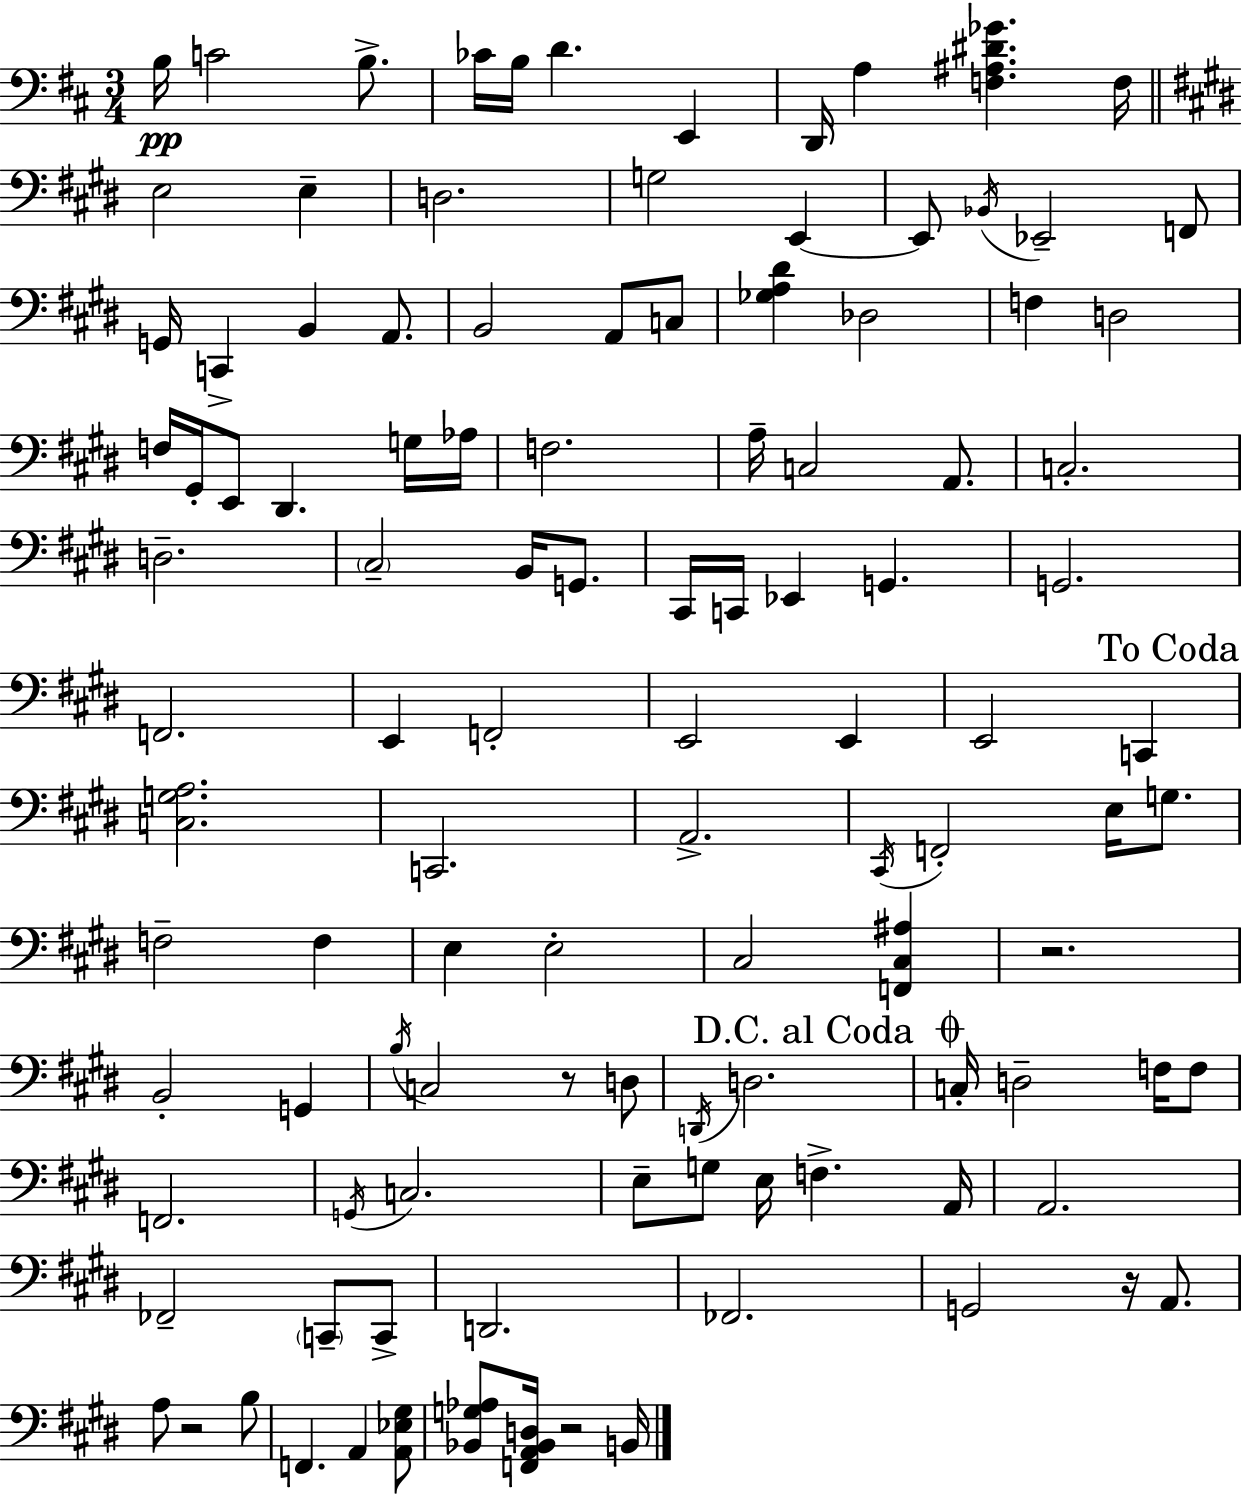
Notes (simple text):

B3/s C4/h B3/e. Cb4/s B3/s D4/q. E2/q D2/s A3/q [F3,A#3,D#4,Gb4]/q. F3/s E3/h E3/q D3/h. G3/h E2/q E2/e {Bb2/s} Eb2/h F2/e G2/s C2/q B2/q A2/e. B2/h A2/e C3/e [Gb3,A3,D#4]/q Db3/h F3/q D3/h F3/s G#2/s E2/e D#2/q. G3/s Ab3/s F3/h. A3/s C3/h A2/e. C3/h. D3/h. C#3/h B2/s G2/e. C#2/s C2/s Eb2/q G2/q. G2/h. F2/h. E2/q F2/h E2/h E2/q E2/h C2/q [C3,G3,A3]/h. C2/h. A2/h. {C#2/s} F2/h E3/s G3/e. F3/h F3/q E3/q E3/h C#3/h [F2,C#3,A#3]/q R/h. B2/h G2/q {B3/s} C3/h R/e D3/e {D2/s} D3/h. C3/s D3/h F3/s F3/e F2/h. {G2/s} C3/h. E3/e G3/e E3/s F3/q. A2/s A2/h. Fb2/h C2/e C2/e D2/h. Fb2/h. G2/h R/s A2/e. A3/e R/h B3/e F2/q. A2/q [A2,Eb3,G#3]/e [Bb2,G3,Ab3]/e [F2,A2,Bb2,D3]/s R/h B2/s